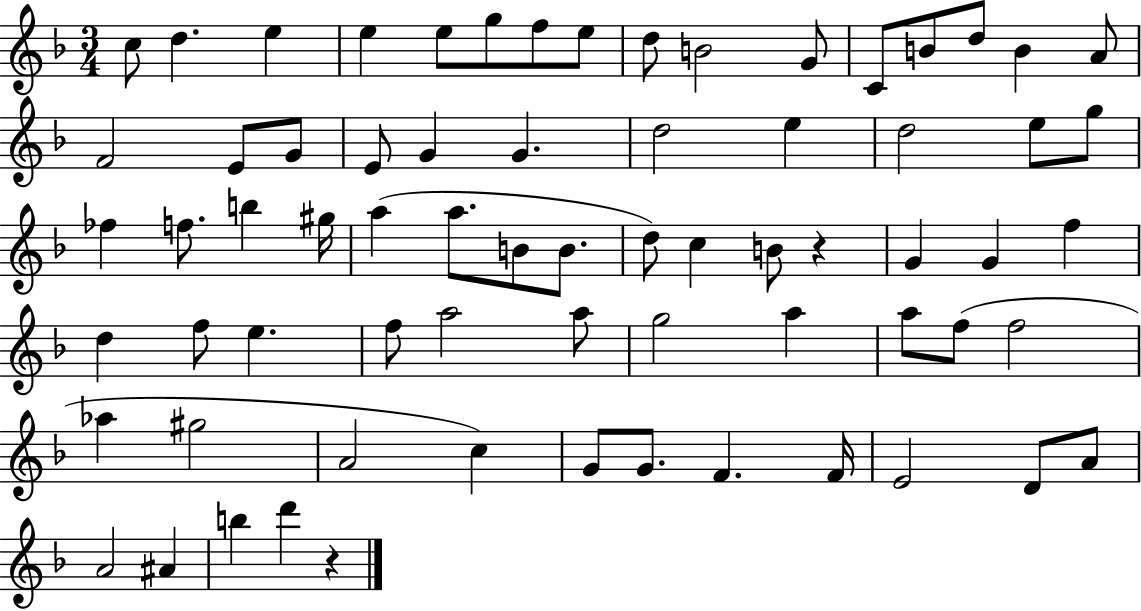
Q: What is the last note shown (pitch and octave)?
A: D6